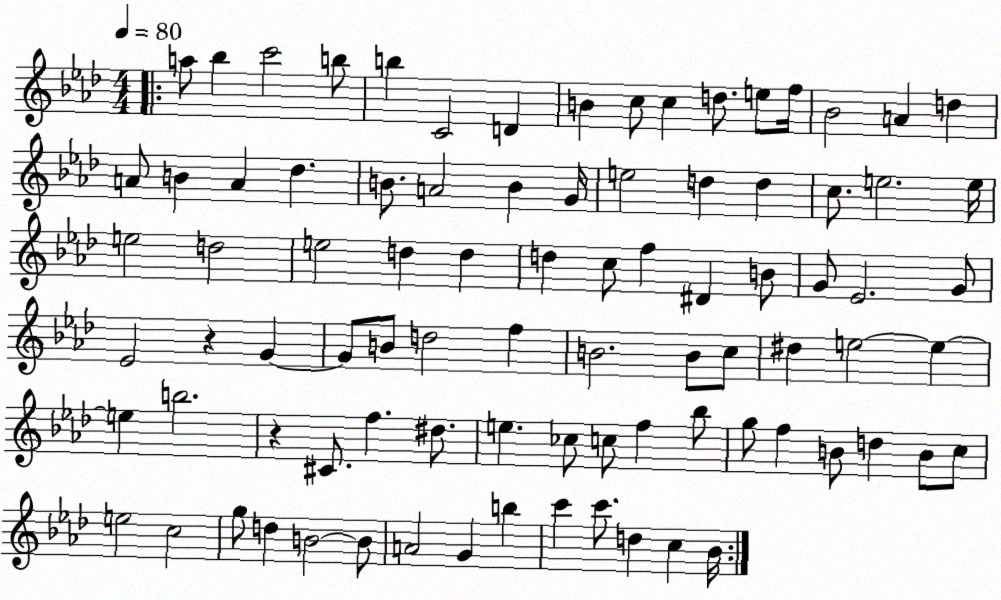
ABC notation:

X:1
T:
M:4/4
L:1/8
Q:1/4=80
K:Ab
|: =a b2 c'4 =b | =b2 C4 =D2 | =B2 c c2 =d3/2 =e f/2 | B4 =A2 =d2 |
=A =B2 =A2 d3 | =B3/2 =A4 =B2 G/2 | =e4 =d2 =d2 | c3/2 =e6 =e/2 |
=e4 =d4 | =e4 =d2 =d2 | =d2 c f2 ^D2 =B | G E6 G |
E4 z2 G2- | G =B =d4 f2 | =B6 =B c | ^d2 =e4- =e2- |
=e2 =b6 | z2 ^C3/2 f3 ^d3/2 | =e3 _c =c f2 b | g f2 =B =d2 =B c |
=e4 c4 | g =d2 =B4- =B | =A4 G2 =b2 | c'2 c'3/2 =d2 c2 B/2 :|